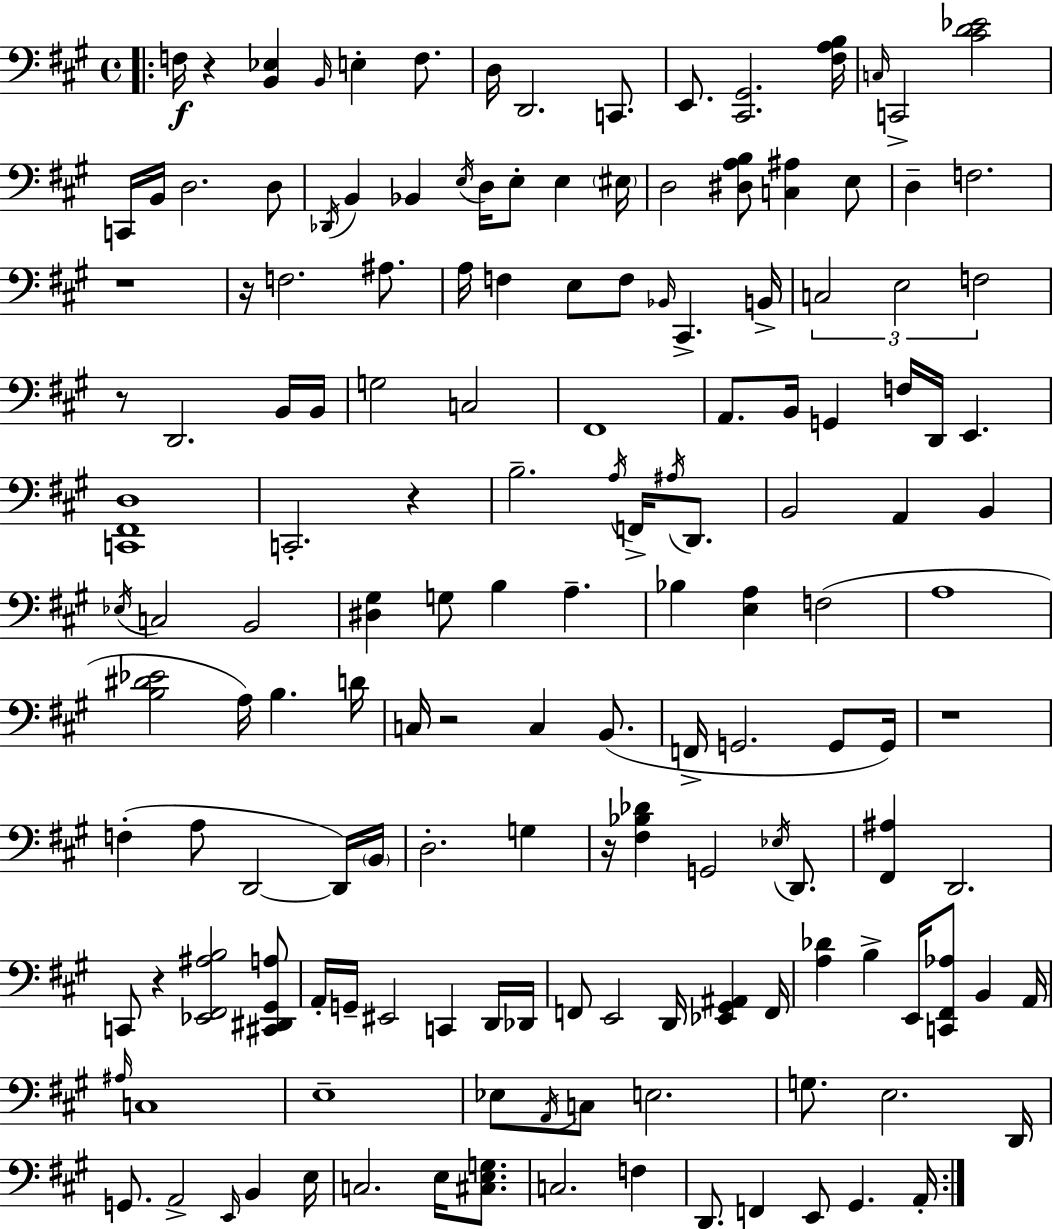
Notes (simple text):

F3/s R/q [B2,Eb3]/q {B2/s} E3/q F3/e. D3/s D2/h. C2/e. E2/e. [C#2,G#2]/h. [F#3,A3,B3]/s {C3/s} C2/h [C#4,D4,Eb4]/h C2/s B2/s D3/h. D3/e {Db2/s} B2/q Bb2/q {E3/s} D3/s E3/e E3/q E#3/s D3/h [D#3,A3,B3]/e [C3,A#3]/q E3/e D3/q F3/h. R/w R/s F3/h. A#3/e. A3/s F3/q E3/e F3/e {Bb2/s} C#2/q. B2/s 3(C3/h E3/h F3/h) R/e D2/h. B2/s B2/s G3/h C3/h F#2/w A2/e. B2/s G2/q F3/s D2/s E2/q. [C2,F#2,D3]/w C2/h. R/q B3/h. {A3/s} F2/s {A#3/s} D2/e. B2/h A2/q B2/q {Eb3/s} C3/h B2/h [D#3,G#3]/q G3/e B3/q A3/q. Bb3/q [E3,A3]/q F3/h A3/w [B3,D#4,Eb4]/h A3/s B3/q. D4/s C3/s R/h C3/q B2/e. F2/s G2/h. G2/e G2/s R/w F3/q A3/e D2/h D2/s B2/s D3/h. G3/q R/s [F#3,Bb3,Db4]/q G2/h {Eb3/s} D2/e. [F#2,A#3]/q D2/h. C2/e R/q [Eb2,F#2,A#3,B3]/h [C#2,D#2,G#2,A3]/e A2/s G2/s E#2/h C2/q D2/s Db2/s F2/e E2/h D2/s [Eb2,G#2,A#2]/q F2/s [A3,Db4]/q B3/q E2/s [C2,F#2,Ab3]/e B2/q A2/s {A#3/s} C3/w E3/w Eb3/e {A2/s} C3/e E3/h. G3/e. E3/h. D2/s G2/e. A2/h {E2/s} B2/q E3/s C3/h. E3/s [C#3,E3,G3]/e. C3/h. F3/q D2/e. F2/q E2/e G#2/q. A2/s